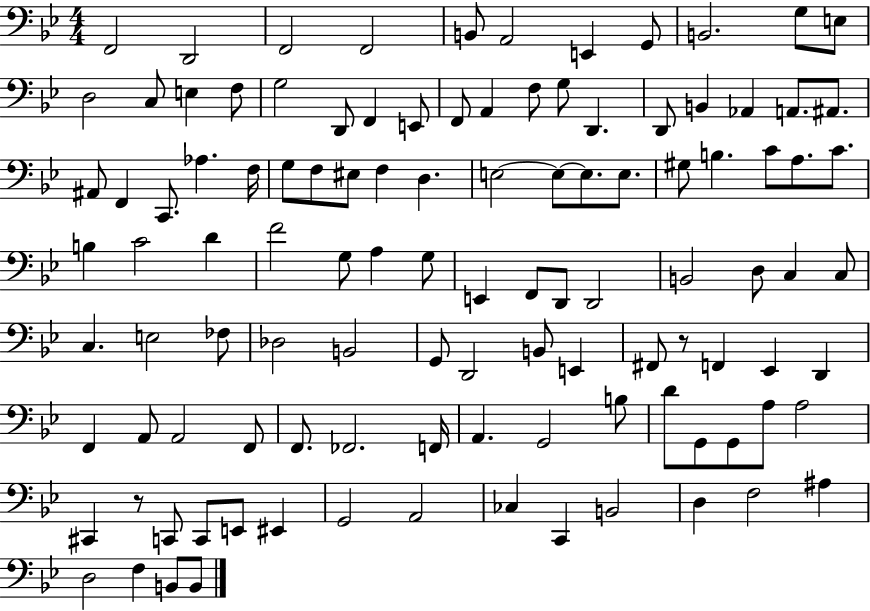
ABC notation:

X:1
T:
M:4/4
L:1/8
K:Bb clef=bass
F,,4 D,,4 | F,,4 F,,4 | =B,, A,,4 =E,,2 G,, | =B,,6 G, =E, |
D,4 C, =E,2 F, | G,4 D,, F,,2 =E,, | F,, A,,2 F, G, D,,3 | D,, =B,,2 _A,,2 =A,,3/2 ^A,,3/2 |
^A,, F,,2 C,,3/2 _A,3 F,/2 | G, F, ^E, F,2 D,3 | =E,4- =E,- =E,3/2 =E,3/2 | ^G, =B,3 C A,3/2 C3/2 |
=B,2 C4 D2 | F4 G, A,2 G, | =E,,2 F,, D,, D,,4 | =B,,4 D, C,2 C, |
C,3 =E,4 _F, | _D,4 =B,,4 | G,, D,,4 =B,, =E,,2 | ^F,, z =F,,2 E,,2 D,,2 |
F,,2 A,, A,,4 F,, | F,,3/2 _F,,6 =F,,/2 | A,,3 G,,4 =B, | D G,, G,, A, A,4 |
^C,,2 z =C,, =C,, =E,, ^E,,2 | G,,4 A,,4 | _C,2 =C,,2 =B,,4 | D,2 F,4 ^A,2 |
D,4 F,2 =B,, =B,, |]